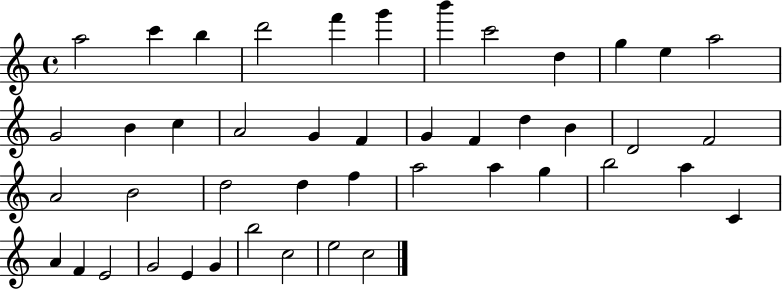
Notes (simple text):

A5/h C6/q B5/q D6/h F6/q G6/q B6/q C6/h D5/q G5/q E5/q A5/h G4/h B4/q C5/q A4/h G4/q F4/q G4/q F4/q D5/q B4/q D4/h F4/h A4/h B4/h D5/h D5/q F5/q A5/h A5/q G5/q B5/h A5/q C4/q A4/q F4/q E4/h G4/h E4/q G4/q B5/h C5/h E5/h C5/h